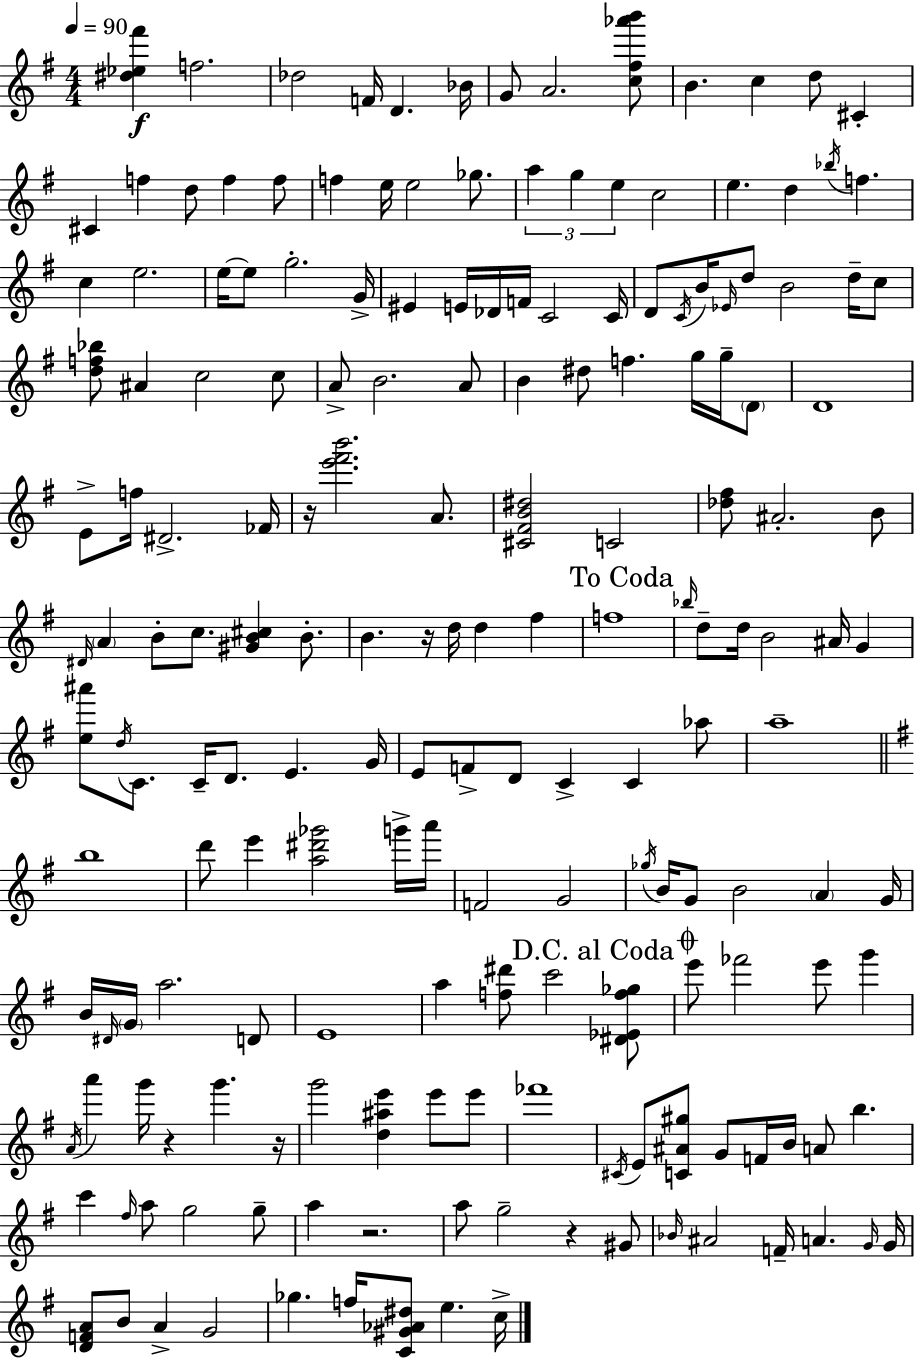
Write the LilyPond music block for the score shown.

{
  \clef treble
  \numericTimeSignature
  \time 4/4
  \key e \minor
  \tempo 4 = 90
  <dis'' ees'' fis'''>4\f f''2. | des''2 f'16 d'4. bes'16 | g'8 a'2. <c'' fis'' aes''' b'''>8 | b'4. c''4 d''8 cis'4-. | \break cis'4 f''4 d''8 f''4 f''8 | f''4 e''16 e''2 ges''8. | \tuplet 3/2 { a''4 g''4 e''4 } c''2 | e''4. d''4 \acciaccatura { bes''16 } f''4. | \break c''4 e''2. | e''16~ e''8 g''2.-. g'16-> | eis'4 e'16 des'16 f'16 c'2 c'16 | d'8 \acciaccatura { c'16 } b'16 \grace { ees'16 } d''8 b'2 d''16-- c''8 | \break <d'' f'' bes''>8 ais'4 c''2 c''8 | a'8-> b'2. a'8 | b'4 dis''8 f''4. g''16 g''16-- \parenthesize d'8 | d'1 | \break e'8-> f''16 dis'2.-> fes'16 | r16 <e''' fis''' b'''>2. a'8. | <cis' fis' b' dis''>2 c'2 | <des'' fis''>8 ais'2.-. b'8 | \break \grace { dis'16 } \parenthesize a'4 b'8-. c''8. <gis' b' cis''>4 b'8.-. | b'4. r16 d''16 d''4 fis''4 | f''1 | \once \override Score.RehearsalMark.break-visibility = #begin-of-line-invisible \once \override Score.RehearsalMark.self-alignment-X = #RIGHT \mark "To Coda" \grace { bes''16 } d''8-- d''16 b'2 ais'16 g'4 | \break <e'' ais'''>8 \acciaccatura { d''16 } c'8. c'16-- d'8. e'4. g'16 | e'8 f'8-> d'8 c'4-> c'4 aes''8 | a''1-- | \bar "||" \break \key g \major b''1 | d'''8 e'''4 <a'' dis''' ges'''>2 g'''16-> a'''16 | f'2 g'2 | \acciaccatura { ges''16 } b'16 g'8 b'2 \parenthesize a'4 g'16 | \break b'16 \grace { dis'16 } \parenthesize g'16 a''2. d'8 | e'1 | a''4 <f'' dis'''>8 c'''2 <dis' ees' f'' ges''>8 | \once \override Score.RehearsalMark.break-visibility = #begin-of-line-invisible \once \override Score.RehearsalMark.self-alignment-X = #RIGHT \mark "D.C. al Coda" <>^\markup { \musicglyph "scripts.coda" } e'''8 fes'''2 e'''8 g'''4 | \break \acciaccatura { a'16 } a'''4 g'''16 r4 g'''4. r16 | g'''2 <d'' ais'' e'''>4 e'''8 e'''8 | fes'''1 | \acciaccatura { cis'16 } e'8 <c' ais' gis''>8 g'8 f'16 b'16 a'8 b''4. | \break c'''4 \grace { fis''16 } a''8 g''2 g''8-- | a''4 r2. | a''8 g''2-- r4 gis'8 | \grace { bes'16 } ais'2 f'16-- a'4. \grace { g'16 } g'16 | \break <d' f' a'>8 b'8 a'4-> g'2 | ges''4. f''16 <c' gis' aes' dis''>8 e''4. c''16-> | \bar "|."
}